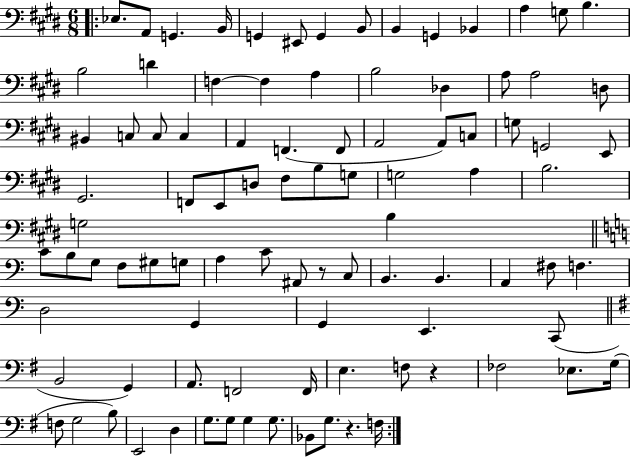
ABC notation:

X:1
T:
M:6/8
L:1/8
K:E clef=bass
|: _E,3/2 A,, =G,,3 B,,/2 | =G,,2 ^E,, =G,,2 B,, | B,,2 =G,,2 _B,,2 | A,2 =G, B,3 |
B,4 =D2 | =F,2- =F,2 A,2 | B,4 _D,2 | A, A,4 =D, |
^B,,2 =C, =C, =C,2 | A,,2 (=F,,3 =F,, | A,,4 A,,) =C, | =G, =G,,4 E,, |
G,,6 | =F,, E,, =D, ^F, B, =G, | =G,4 A,2 | B,6 |
=G,4 B,2 ||
K:Am clef=bass
C B, G, F, ^G, =G, | A,2 C ^A,, z C, | B,,3 B,,3 | A,,2 ^F, =F,3 |
D,4 G,,2 | G,,2 E,,3 (C,, ||
K:G clef=bass
B,,4 G,,2) | A,,3/2 =F,,4 =F,,/2 | E,3 =F, z2 | _F,4 _E,3/2 (G,/2 |
=F, G,4 B,) | E,,4 D,2 | G,3/2 G, G,2 G,3/2 | _B,, G,3/2 z3 =F,/2 :|